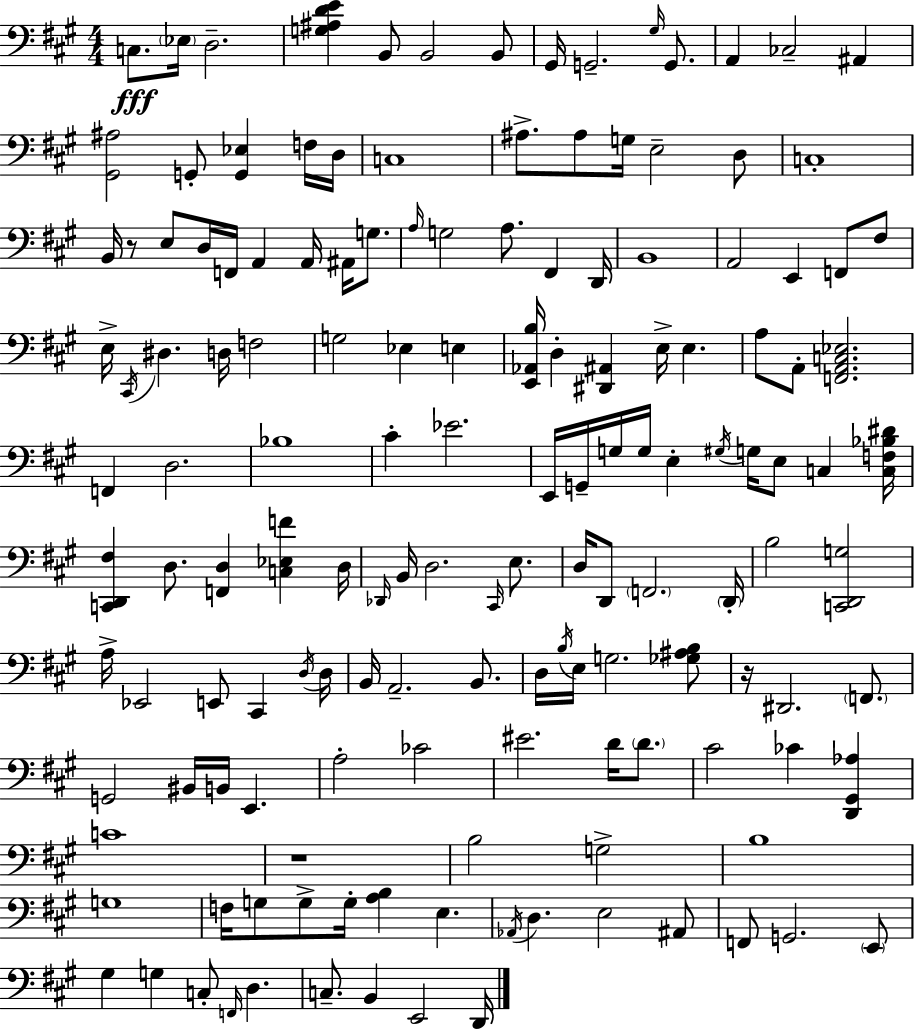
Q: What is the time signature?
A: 4/4